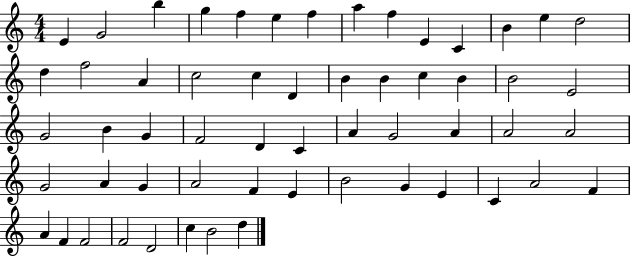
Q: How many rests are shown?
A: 0